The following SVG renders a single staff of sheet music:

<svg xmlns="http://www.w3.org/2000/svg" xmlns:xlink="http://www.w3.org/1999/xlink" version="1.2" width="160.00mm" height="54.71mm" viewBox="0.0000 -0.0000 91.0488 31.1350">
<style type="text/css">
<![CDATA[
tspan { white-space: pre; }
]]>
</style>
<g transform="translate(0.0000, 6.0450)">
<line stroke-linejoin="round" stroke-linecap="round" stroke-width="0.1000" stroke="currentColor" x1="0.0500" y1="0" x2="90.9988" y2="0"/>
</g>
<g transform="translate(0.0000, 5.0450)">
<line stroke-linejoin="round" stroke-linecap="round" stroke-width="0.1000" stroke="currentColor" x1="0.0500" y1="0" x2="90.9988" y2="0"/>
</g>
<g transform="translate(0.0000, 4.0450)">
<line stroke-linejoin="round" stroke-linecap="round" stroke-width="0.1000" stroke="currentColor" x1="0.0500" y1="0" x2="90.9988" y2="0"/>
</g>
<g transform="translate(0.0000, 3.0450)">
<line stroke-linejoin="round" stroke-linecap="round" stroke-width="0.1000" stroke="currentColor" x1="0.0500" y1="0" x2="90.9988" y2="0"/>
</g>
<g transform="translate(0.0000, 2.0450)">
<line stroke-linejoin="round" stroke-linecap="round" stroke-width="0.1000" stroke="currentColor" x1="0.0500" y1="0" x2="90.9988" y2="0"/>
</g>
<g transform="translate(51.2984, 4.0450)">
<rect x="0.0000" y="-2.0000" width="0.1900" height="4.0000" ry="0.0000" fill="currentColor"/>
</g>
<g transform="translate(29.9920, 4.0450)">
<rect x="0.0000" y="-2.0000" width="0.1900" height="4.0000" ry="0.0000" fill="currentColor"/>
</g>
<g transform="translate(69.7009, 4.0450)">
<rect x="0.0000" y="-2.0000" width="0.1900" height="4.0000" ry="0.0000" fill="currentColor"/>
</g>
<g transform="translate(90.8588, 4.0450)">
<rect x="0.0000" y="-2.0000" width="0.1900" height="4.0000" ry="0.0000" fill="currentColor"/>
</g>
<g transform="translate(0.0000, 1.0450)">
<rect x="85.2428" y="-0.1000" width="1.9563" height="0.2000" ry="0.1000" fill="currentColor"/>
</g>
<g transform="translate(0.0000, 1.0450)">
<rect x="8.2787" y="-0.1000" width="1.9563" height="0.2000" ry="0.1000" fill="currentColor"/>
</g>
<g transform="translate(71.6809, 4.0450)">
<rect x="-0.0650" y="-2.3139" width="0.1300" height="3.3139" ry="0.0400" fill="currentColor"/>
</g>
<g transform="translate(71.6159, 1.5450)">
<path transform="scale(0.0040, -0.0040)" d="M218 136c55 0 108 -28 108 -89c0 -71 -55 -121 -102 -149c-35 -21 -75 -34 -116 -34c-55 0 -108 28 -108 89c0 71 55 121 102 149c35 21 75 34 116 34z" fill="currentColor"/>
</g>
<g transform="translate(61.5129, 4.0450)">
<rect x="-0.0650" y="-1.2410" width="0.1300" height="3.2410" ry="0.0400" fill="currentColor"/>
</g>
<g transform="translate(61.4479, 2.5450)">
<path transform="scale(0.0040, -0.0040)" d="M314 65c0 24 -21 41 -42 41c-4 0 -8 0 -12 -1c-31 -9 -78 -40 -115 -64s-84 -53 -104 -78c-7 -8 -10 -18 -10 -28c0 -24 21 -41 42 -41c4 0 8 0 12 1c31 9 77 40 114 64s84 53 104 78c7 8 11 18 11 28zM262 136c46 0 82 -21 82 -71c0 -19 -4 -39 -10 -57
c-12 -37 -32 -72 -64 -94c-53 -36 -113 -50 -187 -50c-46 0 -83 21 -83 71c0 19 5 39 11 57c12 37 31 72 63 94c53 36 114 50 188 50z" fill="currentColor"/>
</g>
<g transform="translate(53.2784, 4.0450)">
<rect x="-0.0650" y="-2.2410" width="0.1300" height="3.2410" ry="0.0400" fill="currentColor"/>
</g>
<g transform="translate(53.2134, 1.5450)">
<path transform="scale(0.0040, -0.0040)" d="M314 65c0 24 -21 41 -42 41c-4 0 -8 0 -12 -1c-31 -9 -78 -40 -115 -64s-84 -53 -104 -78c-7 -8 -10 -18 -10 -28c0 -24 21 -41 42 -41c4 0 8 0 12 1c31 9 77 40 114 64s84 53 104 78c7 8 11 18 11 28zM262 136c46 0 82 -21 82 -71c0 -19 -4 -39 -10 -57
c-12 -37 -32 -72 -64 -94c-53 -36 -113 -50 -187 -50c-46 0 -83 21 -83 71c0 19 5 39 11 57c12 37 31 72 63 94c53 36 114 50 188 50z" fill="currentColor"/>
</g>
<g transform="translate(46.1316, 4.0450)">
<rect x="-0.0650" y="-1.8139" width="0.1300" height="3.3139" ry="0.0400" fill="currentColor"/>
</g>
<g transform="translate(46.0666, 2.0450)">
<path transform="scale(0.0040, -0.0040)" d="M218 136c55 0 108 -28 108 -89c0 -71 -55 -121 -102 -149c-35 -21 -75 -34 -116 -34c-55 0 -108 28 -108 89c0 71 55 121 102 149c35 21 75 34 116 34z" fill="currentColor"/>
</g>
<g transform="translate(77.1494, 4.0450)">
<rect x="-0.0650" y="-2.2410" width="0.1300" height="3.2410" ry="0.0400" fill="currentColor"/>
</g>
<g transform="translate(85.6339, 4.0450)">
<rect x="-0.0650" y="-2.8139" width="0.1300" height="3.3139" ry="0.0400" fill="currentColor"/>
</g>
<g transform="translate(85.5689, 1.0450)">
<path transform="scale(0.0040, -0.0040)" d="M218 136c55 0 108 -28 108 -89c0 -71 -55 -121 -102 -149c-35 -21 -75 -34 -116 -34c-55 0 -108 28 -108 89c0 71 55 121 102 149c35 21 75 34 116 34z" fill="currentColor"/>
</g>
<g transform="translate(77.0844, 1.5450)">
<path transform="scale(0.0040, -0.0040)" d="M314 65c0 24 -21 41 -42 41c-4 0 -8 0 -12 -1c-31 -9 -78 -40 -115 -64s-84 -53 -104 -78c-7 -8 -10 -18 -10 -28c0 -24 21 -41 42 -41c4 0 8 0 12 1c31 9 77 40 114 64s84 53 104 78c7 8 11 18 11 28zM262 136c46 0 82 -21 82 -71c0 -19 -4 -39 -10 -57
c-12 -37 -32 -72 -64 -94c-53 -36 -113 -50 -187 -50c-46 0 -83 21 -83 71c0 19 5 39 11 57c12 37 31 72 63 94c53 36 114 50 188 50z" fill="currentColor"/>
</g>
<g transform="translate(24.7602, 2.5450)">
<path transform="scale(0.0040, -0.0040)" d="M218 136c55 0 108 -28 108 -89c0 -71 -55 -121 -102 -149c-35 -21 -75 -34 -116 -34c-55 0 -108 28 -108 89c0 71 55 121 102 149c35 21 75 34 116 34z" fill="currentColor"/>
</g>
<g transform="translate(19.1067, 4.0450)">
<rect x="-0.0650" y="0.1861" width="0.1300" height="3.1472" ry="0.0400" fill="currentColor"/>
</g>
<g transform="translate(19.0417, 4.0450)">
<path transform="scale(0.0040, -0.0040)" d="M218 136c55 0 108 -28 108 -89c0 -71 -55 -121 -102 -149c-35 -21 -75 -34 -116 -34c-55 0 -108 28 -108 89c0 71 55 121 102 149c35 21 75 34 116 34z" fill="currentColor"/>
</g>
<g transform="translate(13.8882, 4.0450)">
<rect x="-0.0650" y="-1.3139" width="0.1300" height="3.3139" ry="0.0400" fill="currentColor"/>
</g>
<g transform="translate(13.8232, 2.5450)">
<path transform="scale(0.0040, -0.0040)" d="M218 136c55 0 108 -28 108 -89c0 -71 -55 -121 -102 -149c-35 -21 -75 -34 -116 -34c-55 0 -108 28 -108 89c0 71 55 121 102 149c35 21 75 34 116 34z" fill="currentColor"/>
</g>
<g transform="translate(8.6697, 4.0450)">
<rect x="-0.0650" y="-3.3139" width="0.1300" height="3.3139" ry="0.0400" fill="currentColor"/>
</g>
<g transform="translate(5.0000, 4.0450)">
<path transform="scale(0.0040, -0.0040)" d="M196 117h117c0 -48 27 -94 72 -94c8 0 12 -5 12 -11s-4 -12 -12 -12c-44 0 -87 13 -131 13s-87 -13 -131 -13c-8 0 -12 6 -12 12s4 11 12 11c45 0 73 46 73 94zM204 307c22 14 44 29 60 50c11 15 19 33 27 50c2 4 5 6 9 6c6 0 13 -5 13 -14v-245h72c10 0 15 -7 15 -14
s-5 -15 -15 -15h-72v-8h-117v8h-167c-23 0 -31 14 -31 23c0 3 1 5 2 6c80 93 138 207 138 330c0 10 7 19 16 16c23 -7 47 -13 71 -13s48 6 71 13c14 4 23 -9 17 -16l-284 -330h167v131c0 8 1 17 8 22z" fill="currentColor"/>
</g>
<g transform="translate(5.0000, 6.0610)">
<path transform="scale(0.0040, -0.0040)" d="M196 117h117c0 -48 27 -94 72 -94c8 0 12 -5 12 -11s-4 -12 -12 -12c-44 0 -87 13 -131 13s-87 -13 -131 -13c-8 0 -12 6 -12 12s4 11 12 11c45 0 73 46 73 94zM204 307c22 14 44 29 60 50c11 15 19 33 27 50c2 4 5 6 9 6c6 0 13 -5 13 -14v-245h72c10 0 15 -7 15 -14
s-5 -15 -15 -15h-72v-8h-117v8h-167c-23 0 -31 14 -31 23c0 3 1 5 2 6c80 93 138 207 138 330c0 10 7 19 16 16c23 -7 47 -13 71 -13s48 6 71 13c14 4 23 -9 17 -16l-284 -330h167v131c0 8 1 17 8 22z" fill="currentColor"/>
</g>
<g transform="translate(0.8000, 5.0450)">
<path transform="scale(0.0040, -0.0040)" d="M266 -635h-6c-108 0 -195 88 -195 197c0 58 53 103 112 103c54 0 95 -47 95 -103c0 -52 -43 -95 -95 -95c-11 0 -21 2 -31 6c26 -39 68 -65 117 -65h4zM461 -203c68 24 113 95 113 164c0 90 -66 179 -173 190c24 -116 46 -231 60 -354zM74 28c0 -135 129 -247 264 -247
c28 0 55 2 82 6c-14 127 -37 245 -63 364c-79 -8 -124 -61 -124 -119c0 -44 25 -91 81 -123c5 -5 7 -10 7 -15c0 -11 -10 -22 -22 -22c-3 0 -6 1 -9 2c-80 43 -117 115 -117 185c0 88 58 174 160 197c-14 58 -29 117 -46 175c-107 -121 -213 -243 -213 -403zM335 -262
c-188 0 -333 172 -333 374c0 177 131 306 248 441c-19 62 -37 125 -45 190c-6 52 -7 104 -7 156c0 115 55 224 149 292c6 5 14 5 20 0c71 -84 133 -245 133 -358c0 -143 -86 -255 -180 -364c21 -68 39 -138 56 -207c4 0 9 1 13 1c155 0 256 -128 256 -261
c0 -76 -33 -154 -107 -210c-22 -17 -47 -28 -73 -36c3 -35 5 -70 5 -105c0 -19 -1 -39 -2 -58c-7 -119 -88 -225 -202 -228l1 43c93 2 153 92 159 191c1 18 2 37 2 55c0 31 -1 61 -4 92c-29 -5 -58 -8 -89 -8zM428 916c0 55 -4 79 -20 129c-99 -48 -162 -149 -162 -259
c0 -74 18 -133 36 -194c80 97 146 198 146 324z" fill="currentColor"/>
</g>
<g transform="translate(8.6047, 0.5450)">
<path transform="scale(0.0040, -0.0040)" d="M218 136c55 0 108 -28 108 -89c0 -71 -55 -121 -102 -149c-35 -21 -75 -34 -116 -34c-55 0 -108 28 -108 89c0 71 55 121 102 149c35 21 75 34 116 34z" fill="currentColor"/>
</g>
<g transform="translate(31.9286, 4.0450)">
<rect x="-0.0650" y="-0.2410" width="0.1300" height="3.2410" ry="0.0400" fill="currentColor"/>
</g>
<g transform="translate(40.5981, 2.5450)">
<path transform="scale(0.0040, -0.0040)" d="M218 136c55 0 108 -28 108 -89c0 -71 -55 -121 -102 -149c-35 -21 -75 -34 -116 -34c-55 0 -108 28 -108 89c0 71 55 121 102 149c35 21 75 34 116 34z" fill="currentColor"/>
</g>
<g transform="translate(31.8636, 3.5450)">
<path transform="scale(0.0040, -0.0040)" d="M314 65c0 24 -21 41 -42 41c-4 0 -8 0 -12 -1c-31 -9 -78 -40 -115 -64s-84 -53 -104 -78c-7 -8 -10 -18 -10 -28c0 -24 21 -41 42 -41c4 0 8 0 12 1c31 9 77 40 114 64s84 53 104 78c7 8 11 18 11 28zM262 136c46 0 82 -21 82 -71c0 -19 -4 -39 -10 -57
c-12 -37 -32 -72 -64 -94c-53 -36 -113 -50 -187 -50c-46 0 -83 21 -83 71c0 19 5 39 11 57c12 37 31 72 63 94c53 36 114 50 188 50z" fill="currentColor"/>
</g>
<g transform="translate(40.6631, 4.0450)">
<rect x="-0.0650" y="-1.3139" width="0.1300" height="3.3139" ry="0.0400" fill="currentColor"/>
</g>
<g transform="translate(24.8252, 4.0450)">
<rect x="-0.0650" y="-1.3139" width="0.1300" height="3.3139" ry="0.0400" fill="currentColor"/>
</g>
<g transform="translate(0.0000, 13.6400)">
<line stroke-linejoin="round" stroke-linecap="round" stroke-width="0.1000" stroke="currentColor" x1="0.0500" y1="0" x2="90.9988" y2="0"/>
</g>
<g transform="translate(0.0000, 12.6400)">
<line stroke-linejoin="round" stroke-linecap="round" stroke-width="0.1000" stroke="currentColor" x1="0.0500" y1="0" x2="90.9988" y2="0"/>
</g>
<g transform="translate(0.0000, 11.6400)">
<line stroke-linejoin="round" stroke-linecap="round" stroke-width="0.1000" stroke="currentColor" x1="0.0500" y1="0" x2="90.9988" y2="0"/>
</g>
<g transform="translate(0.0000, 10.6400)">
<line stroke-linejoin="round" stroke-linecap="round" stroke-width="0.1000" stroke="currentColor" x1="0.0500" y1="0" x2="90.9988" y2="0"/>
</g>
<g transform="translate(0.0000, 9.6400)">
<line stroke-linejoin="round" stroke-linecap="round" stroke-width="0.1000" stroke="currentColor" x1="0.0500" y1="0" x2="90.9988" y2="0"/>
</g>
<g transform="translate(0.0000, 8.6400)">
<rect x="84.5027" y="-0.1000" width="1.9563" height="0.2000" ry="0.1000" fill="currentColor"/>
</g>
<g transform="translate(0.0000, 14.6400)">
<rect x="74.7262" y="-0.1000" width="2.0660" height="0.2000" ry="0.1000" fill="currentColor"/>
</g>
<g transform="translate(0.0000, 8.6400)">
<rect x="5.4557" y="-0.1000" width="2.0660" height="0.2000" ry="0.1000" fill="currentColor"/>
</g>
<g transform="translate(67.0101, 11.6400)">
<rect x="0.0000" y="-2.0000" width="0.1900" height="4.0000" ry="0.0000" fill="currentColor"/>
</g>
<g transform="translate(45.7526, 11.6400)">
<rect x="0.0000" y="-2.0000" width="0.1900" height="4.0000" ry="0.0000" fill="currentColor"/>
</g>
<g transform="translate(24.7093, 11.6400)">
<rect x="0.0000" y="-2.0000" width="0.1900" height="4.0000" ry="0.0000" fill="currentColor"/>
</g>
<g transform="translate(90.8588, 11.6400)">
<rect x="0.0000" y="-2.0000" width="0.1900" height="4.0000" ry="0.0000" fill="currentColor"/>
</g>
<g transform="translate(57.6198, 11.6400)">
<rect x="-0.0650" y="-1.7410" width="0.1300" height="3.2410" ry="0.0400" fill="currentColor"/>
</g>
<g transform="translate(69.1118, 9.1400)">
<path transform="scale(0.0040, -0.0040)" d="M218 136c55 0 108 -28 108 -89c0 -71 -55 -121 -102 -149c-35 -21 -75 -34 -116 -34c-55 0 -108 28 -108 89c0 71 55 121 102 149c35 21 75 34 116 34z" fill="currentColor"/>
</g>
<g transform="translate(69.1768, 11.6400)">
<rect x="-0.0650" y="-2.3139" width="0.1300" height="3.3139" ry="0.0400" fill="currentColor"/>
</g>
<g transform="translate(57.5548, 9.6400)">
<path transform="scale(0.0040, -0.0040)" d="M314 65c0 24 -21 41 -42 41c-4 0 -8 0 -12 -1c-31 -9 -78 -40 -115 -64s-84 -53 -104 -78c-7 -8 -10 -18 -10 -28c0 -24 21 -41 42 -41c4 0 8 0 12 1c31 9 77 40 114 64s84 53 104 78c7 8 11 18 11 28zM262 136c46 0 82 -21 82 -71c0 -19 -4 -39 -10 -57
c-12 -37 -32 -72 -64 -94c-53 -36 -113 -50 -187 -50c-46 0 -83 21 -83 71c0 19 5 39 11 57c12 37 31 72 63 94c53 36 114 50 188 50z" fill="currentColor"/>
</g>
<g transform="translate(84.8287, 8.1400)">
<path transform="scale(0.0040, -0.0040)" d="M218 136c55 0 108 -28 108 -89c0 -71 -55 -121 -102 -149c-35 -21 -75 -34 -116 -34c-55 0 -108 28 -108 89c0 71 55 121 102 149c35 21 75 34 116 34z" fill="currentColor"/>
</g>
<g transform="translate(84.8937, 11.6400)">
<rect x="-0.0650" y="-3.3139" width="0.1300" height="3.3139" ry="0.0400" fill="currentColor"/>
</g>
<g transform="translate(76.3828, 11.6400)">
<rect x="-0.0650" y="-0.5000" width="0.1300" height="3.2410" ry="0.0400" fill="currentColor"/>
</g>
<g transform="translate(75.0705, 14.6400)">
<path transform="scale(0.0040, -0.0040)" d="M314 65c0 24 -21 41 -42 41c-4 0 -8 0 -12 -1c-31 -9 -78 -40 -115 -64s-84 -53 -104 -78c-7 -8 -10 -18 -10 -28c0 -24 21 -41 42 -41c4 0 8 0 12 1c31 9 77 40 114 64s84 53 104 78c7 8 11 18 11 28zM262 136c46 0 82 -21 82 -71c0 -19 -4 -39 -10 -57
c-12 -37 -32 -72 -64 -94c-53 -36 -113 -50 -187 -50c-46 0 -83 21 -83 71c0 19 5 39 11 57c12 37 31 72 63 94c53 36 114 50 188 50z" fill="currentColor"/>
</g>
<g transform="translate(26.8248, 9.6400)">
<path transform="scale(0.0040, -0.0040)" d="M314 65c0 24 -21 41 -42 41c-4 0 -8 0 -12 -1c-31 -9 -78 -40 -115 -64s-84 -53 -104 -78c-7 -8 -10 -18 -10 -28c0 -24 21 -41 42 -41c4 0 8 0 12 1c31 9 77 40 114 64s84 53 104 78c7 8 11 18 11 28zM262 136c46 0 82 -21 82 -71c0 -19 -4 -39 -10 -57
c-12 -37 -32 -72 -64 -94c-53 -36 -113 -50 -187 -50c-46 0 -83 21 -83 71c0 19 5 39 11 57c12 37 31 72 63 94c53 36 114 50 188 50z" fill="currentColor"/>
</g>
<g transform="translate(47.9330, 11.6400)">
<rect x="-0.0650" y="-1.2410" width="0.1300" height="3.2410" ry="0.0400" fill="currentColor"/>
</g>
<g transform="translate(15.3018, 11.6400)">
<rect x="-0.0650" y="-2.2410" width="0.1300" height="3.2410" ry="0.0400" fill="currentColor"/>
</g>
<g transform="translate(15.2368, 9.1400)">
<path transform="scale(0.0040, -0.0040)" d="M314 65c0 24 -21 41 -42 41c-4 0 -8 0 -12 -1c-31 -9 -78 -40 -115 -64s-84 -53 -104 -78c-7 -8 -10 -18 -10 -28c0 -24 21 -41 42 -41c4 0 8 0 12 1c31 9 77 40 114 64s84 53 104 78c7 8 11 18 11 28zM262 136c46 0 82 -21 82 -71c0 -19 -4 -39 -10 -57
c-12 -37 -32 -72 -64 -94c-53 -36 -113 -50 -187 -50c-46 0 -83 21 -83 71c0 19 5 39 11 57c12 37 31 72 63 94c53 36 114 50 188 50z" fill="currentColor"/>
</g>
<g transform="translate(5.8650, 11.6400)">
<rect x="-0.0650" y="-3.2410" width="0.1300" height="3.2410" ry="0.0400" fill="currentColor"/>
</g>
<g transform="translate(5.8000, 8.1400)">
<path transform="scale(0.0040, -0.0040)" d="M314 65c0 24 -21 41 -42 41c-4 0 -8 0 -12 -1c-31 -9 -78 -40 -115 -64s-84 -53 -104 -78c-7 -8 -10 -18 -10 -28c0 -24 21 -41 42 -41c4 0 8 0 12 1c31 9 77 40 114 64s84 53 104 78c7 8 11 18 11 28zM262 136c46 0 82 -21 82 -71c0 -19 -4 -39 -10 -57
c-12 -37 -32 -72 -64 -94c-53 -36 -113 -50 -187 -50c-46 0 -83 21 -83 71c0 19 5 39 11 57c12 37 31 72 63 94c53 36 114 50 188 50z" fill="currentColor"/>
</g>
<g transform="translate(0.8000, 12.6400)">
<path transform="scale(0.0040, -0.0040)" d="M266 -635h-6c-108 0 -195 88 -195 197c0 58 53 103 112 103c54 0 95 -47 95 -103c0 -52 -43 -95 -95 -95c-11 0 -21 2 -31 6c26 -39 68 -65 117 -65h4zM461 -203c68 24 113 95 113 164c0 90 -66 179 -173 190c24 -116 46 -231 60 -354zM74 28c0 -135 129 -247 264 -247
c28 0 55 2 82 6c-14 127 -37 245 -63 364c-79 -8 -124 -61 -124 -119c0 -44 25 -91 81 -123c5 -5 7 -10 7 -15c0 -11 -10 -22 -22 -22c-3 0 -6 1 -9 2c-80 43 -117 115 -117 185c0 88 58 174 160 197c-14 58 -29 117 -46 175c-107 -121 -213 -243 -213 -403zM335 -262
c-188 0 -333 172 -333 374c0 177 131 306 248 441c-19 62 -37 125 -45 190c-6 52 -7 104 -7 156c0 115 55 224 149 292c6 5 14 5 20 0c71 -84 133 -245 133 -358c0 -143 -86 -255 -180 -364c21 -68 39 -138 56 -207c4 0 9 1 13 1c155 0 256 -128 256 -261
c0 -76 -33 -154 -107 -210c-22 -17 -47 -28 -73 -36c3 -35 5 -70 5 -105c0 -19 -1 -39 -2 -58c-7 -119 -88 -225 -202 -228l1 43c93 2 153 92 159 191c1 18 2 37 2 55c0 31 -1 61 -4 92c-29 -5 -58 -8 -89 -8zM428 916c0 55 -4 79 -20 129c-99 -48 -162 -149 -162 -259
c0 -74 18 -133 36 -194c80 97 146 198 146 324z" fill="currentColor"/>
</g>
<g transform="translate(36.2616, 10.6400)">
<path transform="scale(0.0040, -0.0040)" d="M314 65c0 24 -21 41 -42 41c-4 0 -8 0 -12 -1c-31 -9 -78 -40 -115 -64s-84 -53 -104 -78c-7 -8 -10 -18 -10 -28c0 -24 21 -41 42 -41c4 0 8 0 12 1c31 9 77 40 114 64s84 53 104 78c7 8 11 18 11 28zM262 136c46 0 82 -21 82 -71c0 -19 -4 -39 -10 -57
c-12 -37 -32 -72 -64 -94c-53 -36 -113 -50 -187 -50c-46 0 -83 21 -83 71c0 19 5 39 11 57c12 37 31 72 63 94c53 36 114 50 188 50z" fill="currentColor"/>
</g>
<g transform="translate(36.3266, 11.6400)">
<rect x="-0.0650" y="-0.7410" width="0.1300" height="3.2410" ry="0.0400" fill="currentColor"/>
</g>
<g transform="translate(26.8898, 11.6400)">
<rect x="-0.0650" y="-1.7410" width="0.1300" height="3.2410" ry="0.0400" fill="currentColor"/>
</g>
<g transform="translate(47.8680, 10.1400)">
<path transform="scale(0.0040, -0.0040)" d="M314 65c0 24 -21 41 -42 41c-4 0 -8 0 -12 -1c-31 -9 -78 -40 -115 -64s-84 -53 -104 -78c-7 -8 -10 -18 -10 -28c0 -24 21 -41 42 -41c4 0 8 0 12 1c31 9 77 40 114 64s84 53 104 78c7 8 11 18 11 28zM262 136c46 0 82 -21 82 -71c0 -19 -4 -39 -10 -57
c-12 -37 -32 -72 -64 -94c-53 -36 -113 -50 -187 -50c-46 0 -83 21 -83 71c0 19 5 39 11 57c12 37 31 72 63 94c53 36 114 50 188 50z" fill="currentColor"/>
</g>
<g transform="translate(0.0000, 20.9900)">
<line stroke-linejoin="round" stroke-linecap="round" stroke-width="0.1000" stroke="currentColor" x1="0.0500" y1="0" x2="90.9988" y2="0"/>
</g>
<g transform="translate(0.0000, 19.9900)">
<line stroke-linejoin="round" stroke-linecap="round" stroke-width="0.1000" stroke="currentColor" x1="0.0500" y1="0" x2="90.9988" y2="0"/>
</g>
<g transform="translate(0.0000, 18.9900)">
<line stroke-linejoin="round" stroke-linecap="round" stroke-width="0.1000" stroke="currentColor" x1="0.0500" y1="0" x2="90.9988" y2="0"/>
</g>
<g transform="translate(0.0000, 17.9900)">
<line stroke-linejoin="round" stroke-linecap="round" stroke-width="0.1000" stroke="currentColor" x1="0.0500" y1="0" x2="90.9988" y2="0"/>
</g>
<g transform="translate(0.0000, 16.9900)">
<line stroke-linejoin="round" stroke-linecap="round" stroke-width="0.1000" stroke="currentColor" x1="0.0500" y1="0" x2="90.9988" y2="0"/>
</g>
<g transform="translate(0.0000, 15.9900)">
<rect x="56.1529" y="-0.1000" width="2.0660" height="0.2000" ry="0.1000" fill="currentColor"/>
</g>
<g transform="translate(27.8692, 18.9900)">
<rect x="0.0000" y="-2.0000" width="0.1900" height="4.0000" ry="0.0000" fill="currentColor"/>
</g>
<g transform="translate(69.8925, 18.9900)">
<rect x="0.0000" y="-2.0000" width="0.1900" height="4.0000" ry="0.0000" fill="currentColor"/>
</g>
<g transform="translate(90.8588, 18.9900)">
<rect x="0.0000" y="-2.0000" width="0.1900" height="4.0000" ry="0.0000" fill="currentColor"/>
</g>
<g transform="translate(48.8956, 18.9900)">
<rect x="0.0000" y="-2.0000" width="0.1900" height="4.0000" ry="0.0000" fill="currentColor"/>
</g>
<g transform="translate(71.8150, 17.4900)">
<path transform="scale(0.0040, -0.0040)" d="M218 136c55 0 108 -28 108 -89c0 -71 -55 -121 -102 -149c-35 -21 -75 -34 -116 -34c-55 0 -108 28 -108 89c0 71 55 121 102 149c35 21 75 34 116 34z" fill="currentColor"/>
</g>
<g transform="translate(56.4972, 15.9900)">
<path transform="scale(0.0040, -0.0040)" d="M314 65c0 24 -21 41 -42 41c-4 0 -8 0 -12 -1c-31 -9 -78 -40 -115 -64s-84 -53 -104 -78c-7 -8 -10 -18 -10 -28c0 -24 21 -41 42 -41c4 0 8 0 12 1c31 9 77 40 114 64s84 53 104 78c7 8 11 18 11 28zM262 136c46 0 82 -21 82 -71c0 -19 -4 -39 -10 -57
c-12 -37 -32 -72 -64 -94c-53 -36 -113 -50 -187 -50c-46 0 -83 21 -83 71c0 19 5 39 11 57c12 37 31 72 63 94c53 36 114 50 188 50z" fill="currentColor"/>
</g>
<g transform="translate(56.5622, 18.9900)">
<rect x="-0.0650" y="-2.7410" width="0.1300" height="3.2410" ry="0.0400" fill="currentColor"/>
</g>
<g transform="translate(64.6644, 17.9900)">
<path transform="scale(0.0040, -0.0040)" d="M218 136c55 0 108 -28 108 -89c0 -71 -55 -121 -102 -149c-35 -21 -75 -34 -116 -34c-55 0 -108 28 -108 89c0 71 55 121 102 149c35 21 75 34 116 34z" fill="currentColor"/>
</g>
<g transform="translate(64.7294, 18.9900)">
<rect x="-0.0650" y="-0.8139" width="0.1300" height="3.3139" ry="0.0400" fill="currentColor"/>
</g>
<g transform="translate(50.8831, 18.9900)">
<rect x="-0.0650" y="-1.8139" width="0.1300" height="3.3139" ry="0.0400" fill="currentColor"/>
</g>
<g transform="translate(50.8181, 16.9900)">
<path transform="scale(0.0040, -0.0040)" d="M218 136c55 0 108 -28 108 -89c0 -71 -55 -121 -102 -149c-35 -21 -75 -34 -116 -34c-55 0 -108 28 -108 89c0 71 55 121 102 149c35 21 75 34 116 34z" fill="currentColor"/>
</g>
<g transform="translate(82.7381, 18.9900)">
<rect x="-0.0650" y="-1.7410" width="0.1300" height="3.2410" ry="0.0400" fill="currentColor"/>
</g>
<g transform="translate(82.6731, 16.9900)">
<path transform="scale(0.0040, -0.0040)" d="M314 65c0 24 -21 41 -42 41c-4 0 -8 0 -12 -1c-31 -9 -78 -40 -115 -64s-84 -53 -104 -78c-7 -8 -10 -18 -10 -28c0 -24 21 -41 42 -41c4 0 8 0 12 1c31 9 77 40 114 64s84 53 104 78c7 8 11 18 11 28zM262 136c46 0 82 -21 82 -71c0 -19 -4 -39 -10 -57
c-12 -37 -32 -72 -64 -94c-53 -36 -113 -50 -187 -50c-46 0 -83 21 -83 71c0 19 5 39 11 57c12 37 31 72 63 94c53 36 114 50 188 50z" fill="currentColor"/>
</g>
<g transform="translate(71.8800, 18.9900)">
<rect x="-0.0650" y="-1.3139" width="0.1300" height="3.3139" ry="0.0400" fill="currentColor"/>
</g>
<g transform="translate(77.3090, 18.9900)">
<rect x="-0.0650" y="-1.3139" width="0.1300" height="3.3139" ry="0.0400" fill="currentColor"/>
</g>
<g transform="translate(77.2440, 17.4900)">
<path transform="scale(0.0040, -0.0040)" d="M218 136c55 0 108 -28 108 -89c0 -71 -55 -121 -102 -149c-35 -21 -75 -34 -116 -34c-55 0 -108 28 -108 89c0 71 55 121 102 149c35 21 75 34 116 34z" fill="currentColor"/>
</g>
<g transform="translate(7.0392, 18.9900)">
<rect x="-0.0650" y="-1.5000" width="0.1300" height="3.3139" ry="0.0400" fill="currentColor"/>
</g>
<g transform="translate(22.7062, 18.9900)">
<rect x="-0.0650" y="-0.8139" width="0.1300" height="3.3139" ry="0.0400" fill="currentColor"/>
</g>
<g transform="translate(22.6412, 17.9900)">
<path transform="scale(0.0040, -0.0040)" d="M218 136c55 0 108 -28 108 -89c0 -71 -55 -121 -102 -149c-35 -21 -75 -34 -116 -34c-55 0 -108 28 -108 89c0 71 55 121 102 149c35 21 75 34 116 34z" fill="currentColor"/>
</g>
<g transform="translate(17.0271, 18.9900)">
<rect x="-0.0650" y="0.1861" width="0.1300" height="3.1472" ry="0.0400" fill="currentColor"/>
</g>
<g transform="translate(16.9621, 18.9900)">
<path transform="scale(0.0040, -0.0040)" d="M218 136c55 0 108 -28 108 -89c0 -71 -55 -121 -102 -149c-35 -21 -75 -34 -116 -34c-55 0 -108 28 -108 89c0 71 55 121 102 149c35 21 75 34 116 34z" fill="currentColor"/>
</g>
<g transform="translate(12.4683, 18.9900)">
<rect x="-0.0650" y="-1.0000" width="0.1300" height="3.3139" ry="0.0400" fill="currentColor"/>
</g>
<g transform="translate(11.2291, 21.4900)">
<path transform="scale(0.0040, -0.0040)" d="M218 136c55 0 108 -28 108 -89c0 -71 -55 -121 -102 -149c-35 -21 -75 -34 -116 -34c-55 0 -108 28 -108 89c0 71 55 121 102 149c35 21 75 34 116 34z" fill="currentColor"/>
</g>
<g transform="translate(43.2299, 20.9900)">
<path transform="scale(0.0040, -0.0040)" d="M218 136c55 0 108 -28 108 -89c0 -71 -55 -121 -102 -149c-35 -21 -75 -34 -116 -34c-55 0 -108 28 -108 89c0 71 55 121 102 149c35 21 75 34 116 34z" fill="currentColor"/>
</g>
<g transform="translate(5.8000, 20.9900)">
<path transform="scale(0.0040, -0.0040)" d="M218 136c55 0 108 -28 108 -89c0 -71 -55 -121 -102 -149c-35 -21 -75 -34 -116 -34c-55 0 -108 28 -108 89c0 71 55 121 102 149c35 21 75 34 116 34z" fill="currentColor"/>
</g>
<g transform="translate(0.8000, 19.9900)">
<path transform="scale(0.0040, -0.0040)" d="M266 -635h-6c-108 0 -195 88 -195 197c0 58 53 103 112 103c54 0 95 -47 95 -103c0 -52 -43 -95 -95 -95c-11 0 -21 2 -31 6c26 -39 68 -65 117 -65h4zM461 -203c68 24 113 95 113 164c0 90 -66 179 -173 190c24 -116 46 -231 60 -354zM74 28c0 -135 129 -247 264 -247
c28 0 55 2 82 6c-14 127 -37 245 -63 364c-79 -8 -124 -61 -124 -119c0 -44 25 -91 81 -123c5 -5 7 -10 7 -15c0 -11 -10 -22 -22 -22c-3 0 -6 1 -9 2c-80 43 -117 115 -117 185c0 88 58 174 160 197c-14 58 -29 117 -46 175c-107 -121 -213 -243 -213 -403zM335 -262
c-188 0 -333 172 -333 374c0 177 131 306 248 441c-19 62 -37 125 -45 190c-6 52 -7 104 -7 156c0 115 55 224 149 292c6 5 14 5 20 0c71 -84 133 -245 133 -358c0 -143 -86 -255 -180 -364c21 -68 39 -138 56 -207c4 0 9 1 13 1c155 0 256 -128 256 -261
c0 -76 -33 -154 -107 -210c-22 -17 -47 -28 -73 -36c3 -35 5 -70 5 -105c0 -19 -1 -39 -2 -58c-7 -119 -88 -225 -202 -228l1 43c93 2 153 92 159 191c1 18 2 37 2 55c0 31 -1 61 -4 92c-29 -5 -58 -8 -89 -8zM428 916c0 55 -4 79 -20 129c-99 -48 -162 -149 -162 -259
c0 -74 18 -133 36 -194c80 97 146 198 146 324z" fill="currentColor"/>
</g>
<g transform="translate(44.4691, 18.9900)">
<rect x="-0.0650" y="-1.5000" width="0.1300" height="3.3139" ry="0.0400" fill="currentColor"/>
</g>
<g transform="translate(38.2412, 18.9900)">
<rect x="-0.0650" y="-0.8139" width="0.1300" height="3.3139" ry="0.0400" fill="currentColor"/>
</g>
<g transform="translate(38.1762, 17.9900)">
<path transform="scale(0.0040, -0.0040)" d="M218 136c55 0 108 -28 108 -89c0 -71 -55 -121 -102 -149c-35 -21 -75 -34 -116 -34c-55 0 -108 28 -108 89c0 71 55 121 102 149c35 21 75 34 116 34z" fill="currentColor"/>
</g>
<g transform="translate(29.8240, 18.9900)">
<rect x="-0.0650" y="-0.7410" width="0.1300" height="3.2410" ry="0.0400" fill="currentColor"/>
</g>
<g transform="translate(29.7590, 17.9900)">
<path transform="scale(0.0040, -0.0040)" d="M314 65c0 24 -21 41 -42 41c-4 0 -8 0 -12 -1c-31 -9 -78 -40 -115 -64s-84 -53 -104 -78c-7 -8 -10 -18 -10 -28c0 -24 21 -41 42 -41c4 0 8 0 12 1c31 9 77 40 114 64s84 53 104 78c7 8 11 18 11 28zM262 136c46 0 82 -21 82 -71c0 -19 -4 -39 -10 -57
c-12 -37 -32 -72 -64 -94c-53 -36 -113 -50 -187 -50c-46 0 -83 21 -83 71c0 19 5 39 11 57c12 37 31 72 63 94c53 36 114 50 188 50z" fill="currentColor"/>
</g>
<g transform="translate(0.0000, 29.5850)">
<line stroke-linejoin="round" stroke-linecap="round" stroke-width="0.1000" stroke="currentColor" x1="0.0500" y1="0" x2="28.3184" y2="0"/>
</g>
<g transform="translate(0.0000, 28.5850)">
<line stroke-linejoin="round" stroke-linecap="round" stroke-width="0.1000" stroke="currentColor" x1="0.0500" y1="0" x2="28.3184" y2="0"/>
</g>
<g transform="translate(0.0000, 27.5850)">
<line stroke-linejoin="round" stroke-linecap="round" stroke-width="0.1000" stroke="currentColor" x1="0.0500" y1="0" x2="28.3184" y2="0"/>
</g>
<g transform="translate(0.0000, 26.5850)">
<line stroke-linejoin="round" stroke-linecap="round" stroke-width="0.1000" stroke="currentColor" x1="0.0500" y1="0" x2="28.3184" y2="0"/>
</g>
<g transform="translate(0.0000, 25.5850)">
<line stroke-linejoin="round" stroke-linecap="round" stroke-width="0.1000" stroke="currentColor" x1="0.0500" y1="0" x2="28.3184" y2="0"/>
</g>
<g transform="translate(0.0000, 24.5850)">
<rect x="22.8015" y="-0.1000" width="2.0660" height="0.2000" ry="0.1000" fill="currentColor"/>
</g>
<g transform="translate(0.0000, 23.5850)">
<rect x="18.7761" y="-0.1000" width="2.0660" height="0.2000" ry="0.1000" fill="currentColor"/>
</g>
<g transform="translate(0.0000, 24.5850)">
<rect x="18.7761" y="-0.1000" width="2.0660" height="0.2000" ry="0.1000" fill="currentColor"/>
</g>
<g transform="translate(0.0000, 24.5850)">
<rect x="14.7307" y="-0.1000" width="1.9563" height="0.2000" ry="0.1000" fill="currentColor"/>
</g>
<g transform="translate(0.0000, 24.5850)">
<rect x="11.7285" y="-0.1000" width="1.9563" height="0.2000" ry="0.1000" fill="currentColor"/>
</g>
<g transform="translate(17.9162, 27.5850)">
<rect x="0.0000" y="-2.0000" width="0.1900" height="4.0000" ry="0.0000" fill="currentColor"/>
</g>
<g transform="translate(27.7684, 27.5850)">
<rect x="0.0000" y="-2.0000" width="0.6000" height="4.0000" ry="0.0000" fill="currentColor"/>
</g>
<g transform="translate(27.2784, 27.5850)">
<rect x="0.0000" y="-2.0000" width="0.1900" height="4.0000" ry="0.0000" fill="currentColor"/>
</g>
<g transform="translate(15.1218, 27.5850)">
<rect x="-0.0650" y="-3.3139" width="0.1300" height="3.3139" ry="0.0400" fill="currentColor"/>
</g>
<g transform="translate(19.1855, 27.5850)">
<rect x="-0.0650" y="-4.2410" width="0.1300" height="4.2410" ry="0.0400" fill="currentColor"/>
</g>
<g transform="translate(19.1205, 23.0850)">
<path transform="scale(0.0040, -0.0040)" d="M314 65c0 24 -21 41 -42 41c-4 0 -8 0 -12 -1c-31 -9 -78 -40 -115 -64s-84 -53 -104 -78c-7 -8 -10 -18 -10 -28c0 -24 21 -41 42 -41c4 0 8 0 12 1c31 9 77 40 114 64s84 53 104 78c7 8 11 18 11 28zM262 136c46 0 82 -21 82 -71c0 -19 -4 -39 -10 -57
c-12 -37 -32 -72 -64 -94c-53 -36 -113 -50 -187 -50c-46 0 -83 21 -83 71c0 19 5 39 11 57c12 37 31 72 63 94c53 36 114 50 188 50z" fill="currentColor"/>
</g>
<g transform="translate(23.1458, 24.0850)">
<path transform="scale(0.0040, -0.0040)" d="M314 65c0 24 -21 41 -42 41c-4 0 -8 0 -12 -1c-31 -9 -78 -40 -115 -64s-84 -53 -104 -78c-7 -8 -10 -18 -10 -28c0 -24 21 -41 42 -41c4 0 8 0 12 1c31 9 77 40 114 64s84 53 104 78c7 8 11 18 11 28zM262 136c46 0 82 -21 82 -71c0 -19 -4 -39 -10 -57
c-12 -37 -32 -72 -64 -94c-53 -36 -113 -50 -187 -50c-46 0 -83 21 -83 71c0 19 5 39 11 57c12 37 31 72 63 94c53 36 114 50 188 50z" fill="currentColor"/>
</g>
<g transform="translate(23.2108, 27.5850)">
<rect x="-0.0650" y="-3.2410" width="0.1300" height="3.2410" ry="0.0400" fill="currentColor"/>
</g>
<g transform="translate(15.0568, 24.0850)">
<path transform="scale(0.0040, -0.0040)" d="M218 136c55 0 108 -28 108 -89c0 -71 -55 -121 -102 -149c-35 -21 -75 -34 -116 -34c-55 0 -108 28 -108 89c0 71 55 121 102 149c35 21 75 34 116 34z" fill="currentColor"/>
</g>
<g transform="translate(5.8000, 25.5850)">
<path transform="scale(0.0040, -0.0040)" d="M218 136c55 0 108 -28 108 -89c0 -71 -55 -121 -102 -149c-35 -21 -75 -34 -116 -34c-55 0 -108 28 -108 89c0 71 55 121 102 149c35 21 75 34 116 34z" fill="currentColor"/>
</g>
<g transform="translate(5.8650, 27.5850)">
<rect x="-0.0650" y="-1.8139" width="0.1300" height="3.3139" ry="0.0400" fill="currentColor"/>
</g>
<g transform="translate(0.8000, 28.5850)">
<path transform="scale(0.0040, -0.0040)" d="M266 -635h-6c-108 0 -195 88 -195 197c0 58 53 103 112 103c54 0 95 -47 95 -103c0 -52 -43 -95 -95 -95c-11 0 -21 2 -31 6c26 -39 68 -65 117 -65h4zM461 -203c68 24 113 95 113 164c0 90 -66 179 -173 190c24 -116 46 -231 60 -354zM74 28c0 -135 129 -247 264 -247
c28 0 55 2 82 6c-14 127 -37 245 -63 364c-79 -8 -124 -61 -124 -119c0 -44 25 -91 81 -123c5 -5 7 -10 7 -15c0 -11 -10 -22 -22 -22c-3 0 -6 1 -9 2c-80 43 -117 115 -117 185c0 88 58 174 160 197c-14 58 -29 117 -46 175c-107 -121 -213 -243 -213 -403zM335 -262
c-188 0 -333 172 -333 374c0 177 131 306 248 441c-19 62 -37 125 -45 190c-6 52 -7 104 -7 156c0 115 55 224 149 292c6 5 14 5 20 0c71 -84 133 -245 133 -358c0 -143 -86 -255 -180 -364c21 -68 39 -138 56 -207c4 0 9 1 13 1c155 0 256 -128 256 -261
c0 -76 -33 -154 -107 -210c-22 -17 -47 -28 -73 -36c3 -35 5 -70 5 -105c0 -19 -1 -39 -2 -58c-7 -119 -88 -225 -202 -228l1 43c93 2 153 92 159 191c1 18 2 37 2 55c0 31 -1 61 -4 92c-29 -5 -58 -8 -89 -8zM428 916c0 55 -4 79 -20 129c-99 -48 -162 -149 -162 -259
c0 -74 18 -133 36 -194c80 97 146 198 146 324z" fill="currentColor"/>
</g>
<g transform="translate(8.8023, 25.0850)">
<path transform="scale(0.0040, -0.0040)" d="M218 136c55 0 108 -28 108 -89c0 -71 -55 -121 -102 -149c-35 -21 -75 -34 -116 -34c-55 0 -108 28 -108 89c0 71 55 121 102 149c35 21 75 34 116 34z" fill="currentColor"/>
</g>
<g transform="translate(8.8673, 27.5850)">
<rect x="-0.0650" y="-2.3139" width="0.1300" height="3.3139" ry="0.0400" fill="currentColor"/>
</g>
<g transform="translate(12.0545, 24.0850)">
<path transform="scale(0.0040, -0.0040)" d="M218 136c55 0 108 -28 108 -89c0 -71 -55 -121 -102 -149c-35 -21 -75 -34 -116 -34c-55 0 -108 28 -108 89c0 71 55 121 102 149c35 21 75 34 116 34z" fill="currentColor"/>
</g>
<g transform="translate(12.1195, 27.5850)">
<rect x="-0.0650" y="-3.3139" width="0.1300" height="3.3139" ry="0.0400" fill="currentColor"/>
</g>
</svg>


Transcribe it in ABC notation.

X:1
T:
M:4/4
L:1/8
K:C
b2 e2 B2 e2 | c4 e2 f2 | g4 e4 | g2 g4 a2 |
b4 g4 | f4 d4 | e4 f4 | g2 C4 b2 |
E2 D2 B2 d2 | d4 d2 E2 | f2 a4 d2 | e2 e2 f4 |
f2 g2 b2 b2 | d'4 b4 |]